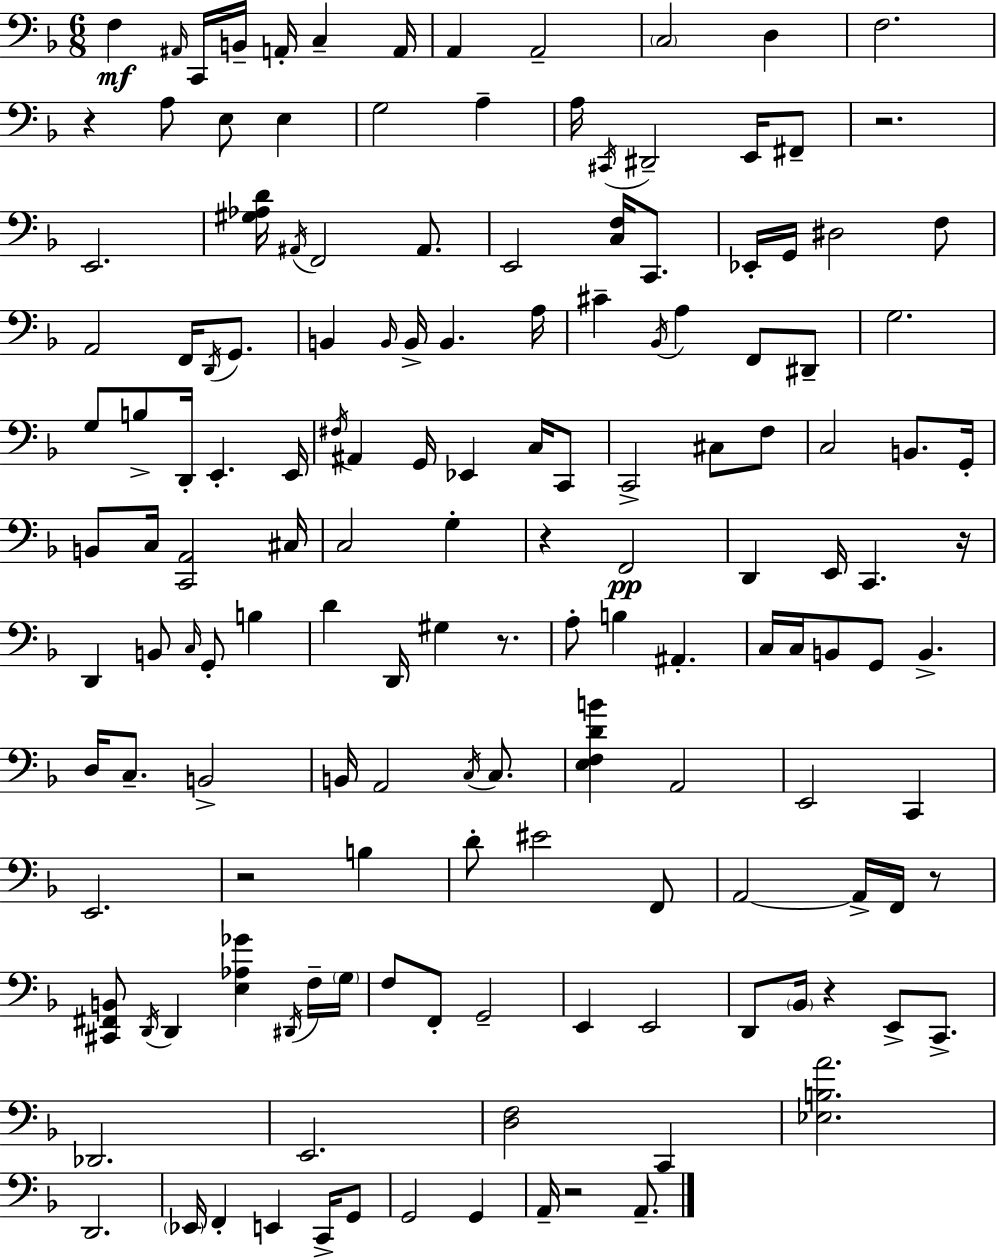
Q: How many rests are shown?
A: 9